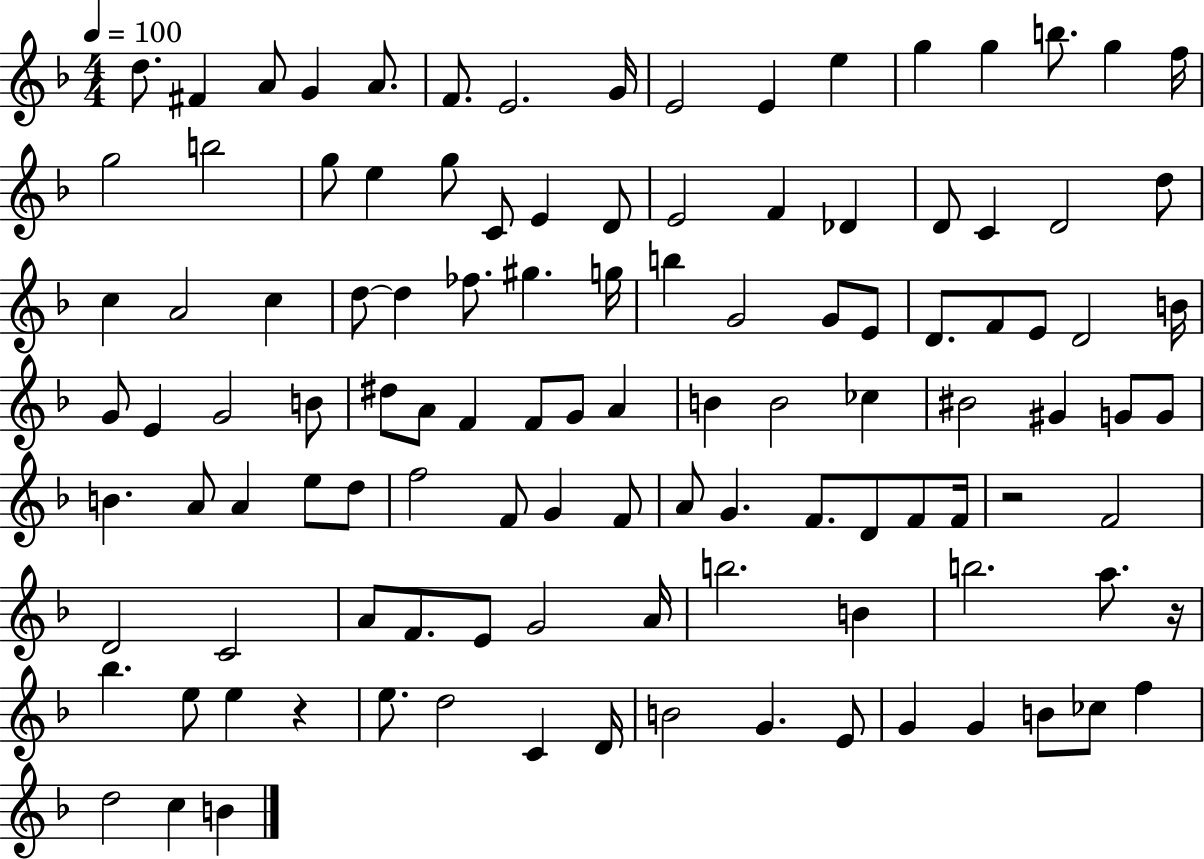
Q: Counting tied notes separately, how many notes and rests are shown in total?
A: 113